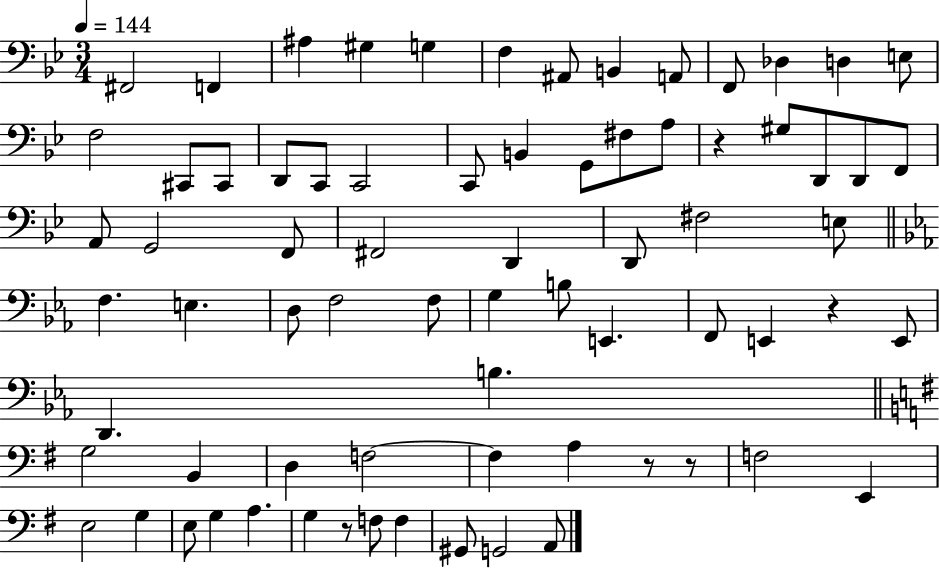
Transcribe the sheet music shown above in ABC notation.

X:1
T:
M:3/4
L:1/8
Q:1/4=144
K:Bb clef=bass
^F,,4 =F,,2 | ^A,2 ^G,2 =G,2 | F,2 ^A,, =B,,2 =A,, | F,, _D,2 =D,2 =E, |
F,4 ^C,, ^C,, | D,, C,, C,,4 | C,, =B,,2 G,, ^F, A, | z2 ^G, D,, D,, F,, |
A,, G,,4 F,, | ^F,,4 D,,2 | D,, ^F,4 =E, ||
K:Eb clef=bass
F,3 =E,3 | D, F,4 F, | G,2 =B, =E,,3 | F,, =E,,2 z2 =E,, |
D,,3 =B,3 ||
K:Em clef=bass
G,4 B,,2 | D,2 =F,4- | =F,2 A,2 z z | =F,4 E,,2 |
E,4 G,2 | E, G,2 A,3 | G,2 z =F, =F,2 | ^G,, =G,,4 A,, |]